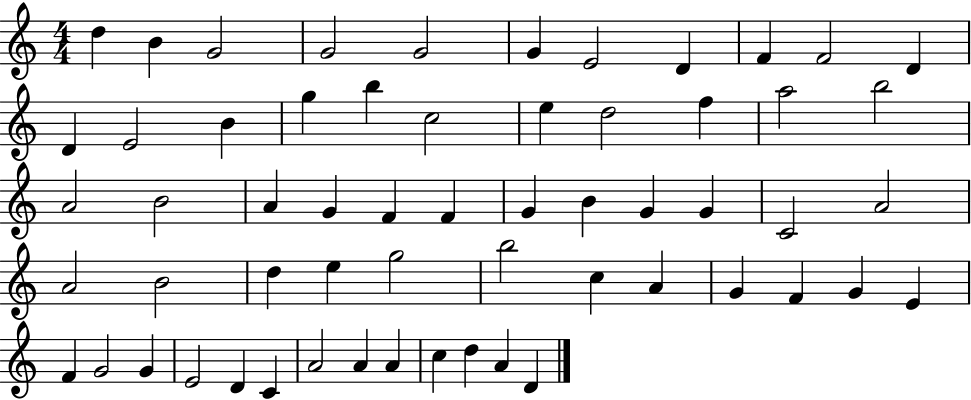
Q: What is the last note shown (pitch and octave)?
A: D4